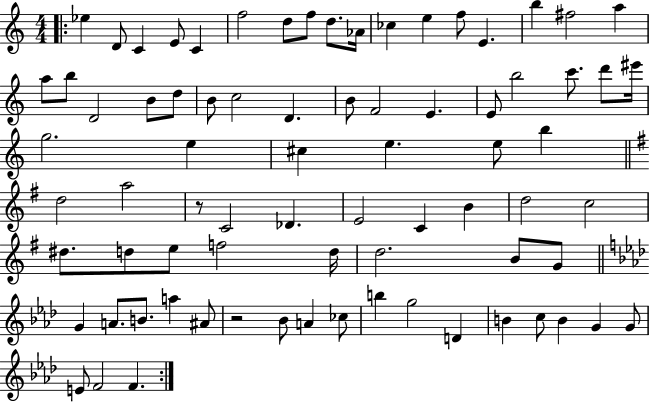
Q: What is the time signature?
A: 4/4